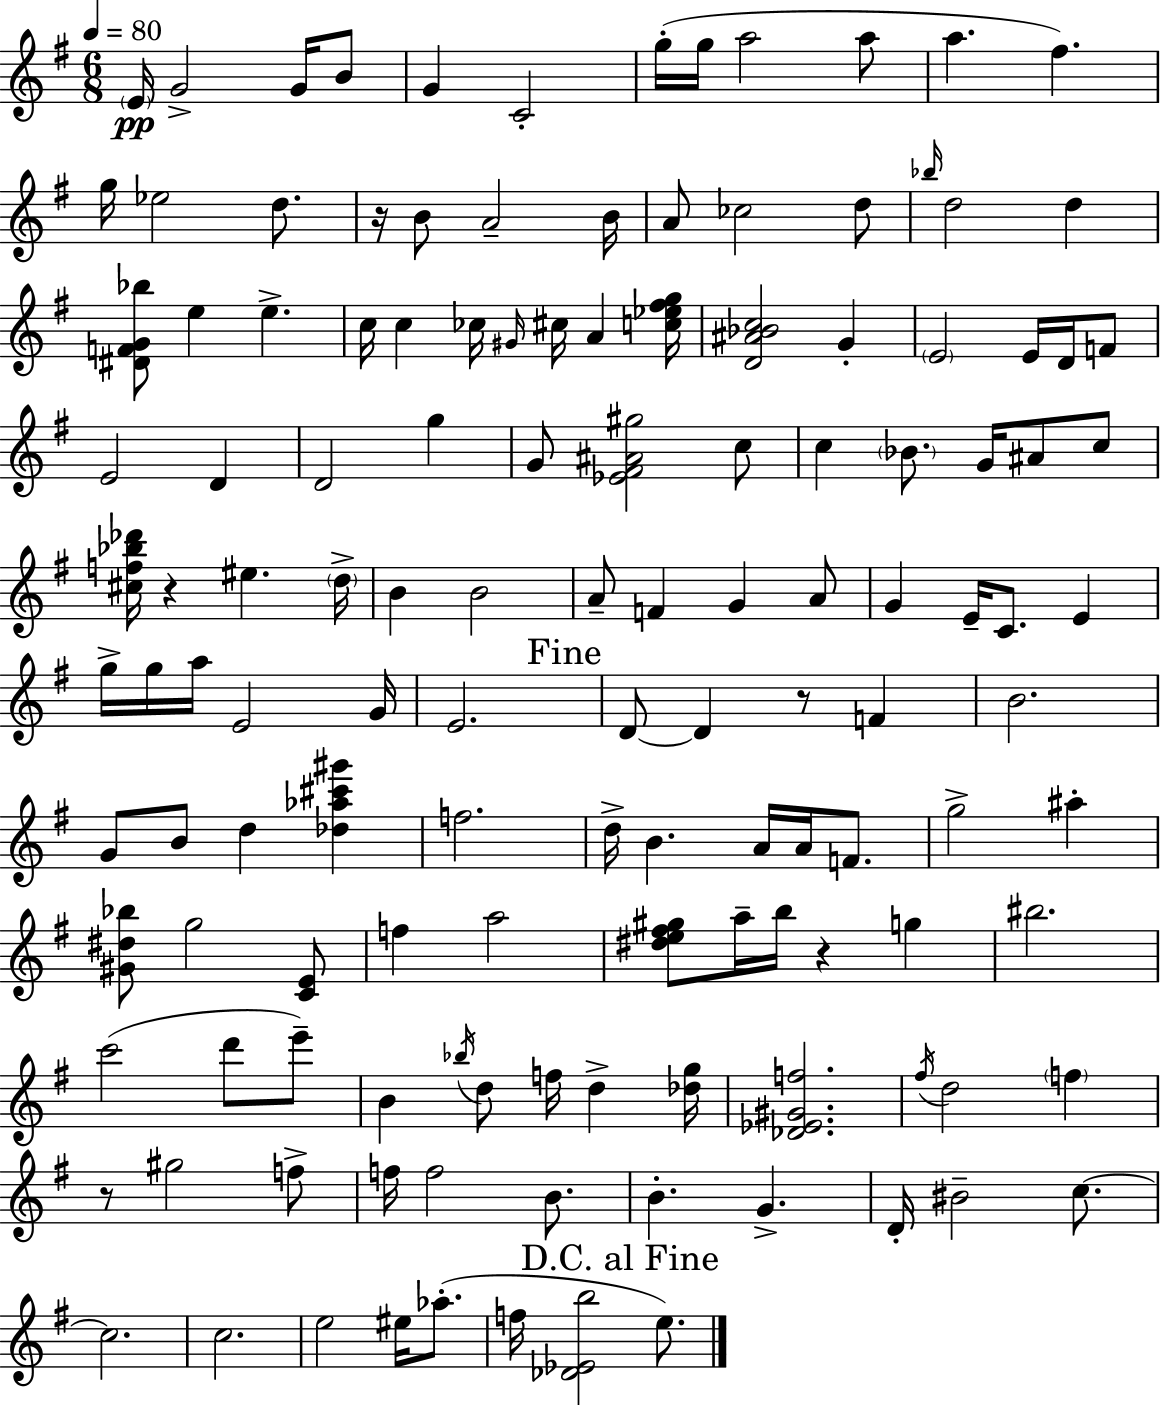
X:1
T:
M:6/8
L:1/8
Q:1/4=80
K:Em
!pp!E/2 !accent!G4 G/2 B | G2 .C4 | (.g/2 g/2 a4 a | a3 f3) |
g/2 _e4 d3/2 | z/2 B !tenuto!A4 B/2 | A _c4 d | {_b/2} d4 d2 |
[^D=FG_b] e2 !accent!e3 | c/2 c2 _c/2 {^G/2} ^c/2 A2 [=c_ef=g]/2 | [D^A_Bc]4 .G2 | E4 E/2 D/2 =F |
E4 D2 | D4 g2 | G [_EF^A^g]4 c | c2 _B3/2 G/2 ^A c |
[^c=f_b_d']/2 z2 ^e3 !accent!=d/2 | B2 B4 | !tenuto!A =F2 G2 A | G2 !tenuto!E/2 C3/2 E2 |
!accent!g/2 g/2 a/2 E4 G/2 | E6 "^Fine"| D- D2 z =F2 | B6 |
G B d2 [_d_a^c'^g']2 | =f6 | !accent!d/2 B3 A/2 A/2 =F3/2 | !accent!g4 .^a2 |
[^G^d_b] =g4 [CE] | =f2 a4 | [^def^g] !tenuto!a/2 b/2 z2 =g2 | ^b6 |
(c'4 d' !tenuto!e') | B2 {/_b/2} d =f/2 !accent!d2 [_dg]/2 | [_D_E^G=f]6 | {/f/2} d4 =f2 |
z ^g4 !accent!=f | =f/2 =f4 B3/2 | .B3 !accent!G3 | .D/2 !tenuto!^B4 c3/2- |
c6 | c6 | e4 ^e/2 (._a3/2 | =f/2 [_D_Eb]4 =e3/2) "^D.C. al Fine"|]